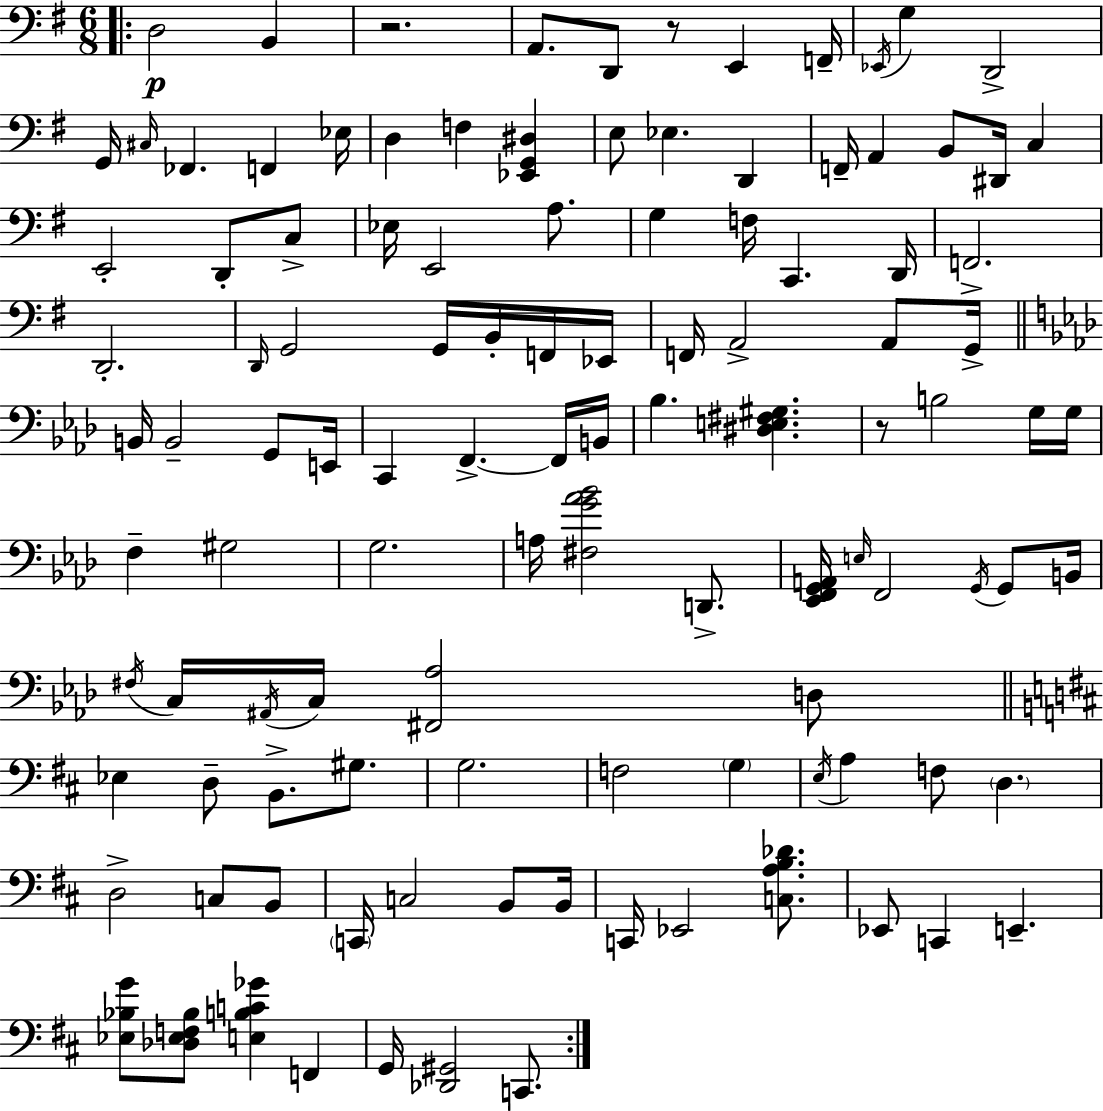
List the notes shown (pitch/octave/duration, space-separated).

D3/h B2/q R/h. A2/e. D2/e R/e E2/q F2/s {Eb2/s} G3/q D2/h G2/s {C#3/s} Fb2/q. F2/q Eb3/s D3/q F3/q [Eb2,G2,D#3]/q E3/e Eb3/q. D2/q F2/s A2/q B2/e D#2/s C3/q E2/h D2/e C3/e Eb3/s E2/h A3/e. G3/q F3/s C2/q. D2/s F2/h. D2/h. {D2/s} G2/h G2/s B2/s F2/s Eb2/s F2/s A2/h A2/e G2/s B2/s B2/h G2/e E2/s C2/q F2/q. F2/s B2/s Bb3/q. [D#3,E3,F#3,G#3]/q. R/e B3/h G3/s G3/s F3/q G#3/h G3/h. A3/s [F#3,G4,Ab4,Bb4]/h D2/e. [Eb2,F2,G2,A2]/s {E3/s} F2/h {G2/s} G2/e B2/s {F#3/s} C3/s {A#2/s} C3/s [F#2,Ab3]/h D3/e Eb3/q D3/e B2/e. G#3/e. G3/h. F3/h G3/q {E3/s} A3/q F3/e D3/q. D3/h C3/e B2/e C2/s C3/h B2/e B2/s C2/s Eb2/h [C3,A3,B3,Db4]/e. Eb2/e C2/q E2/q. [Eb3,Bb3,G4]/e [Db3,Eb3,F3,Bb3]/e [E3,B3,C4,Gb4]/q F2/q G2/s [Db2,G#2]/h C2/e.